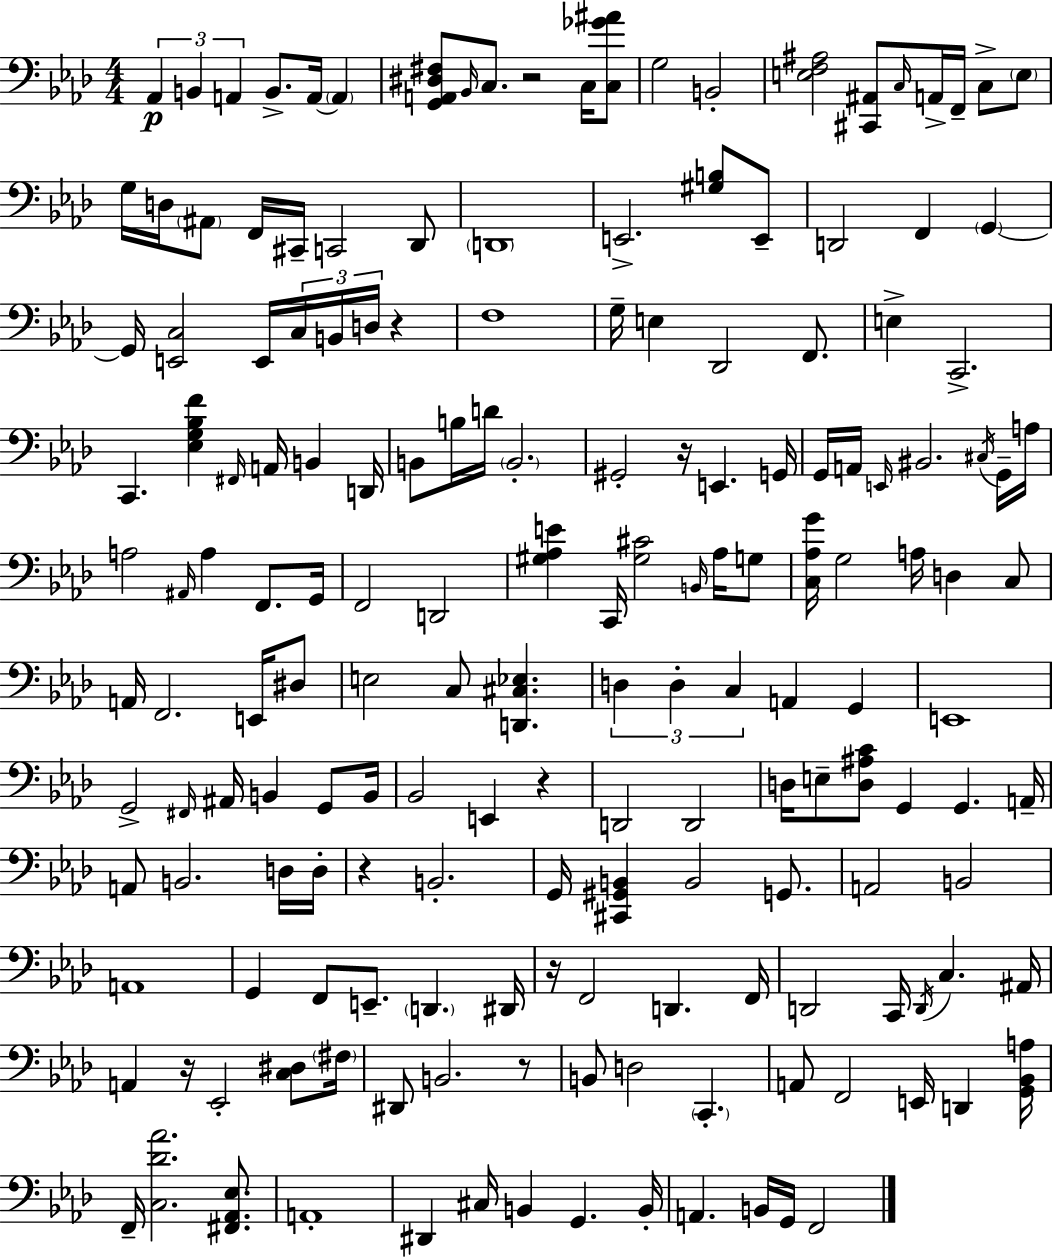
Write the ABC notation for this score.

X:1
T:
M:4/4
L:1/8
K:Ab clef=bass
(3!p!A,,2 =B,,2 =A,,2 !accent!=B,,3/2 =A,,/2- =A,,2 | [G,,=A,,^D,^F,] {B,,/2} C,3/2 z4 C,/2 [C,_G^A] | G,4 .=B,,4 | [=E,F,^A,]4 [^C,,^A,,] {=C,/2} !accent!=A,,/2 !tenuto!F,,/2 !accent!=C, =E, |
G,/2 =D,/2 ^A,, F,,/2 !tenuto!^C,,/2 =C,,4 _D,, | =D,,8 | !accent!=E,,6 [^G,=B,] !tenuto!=E,, | =D,,4 F,,2 G,,2- |
G,,/2 [=E,,C,]4 =E,,/2 (3C,/2 =B,,/2 =D,/2 z2 | F,8 | !tenuto!G,/2 =E,2 D,,4 F,,3/2 | !accent!=E,2 !accent!C,,6 |
C,,3 [E,G,B,F]2 {^F,,/2} =A,,/2 =B,,2 =D,,/2 | =B,, =B,/2 =D/2 .=B,,6 | .^G,,4 z/2 =E,,3 =G,,/2 | G,,/2 =A,,/2 {=E,,/2} ^B,,6 {/^C,/2} !tenuto!G,,/2 =A,/2 |
=A,4 {^A,,/2} =A,2 F,,3/2 G,,/2 | F,,4 =D,,4 | [^G,A,=E]2 C,,/2 [^G,^C]4 {=B,,/2} A,/2 =G, | [C,A,G]/2 G,4 =A,/2 =D,2 C, |
=A,,/2 F,,6 =E,,/2 ^D, | =E,4 C, [=D,,^C,_E,]3 | (3=D,2 .=D,2 C,2 =A,,2 G,,2 | =E,,8 |
!accent!G,,4 {^F,,/2} ^A,,/2 =B,,2 G,, =B,,/2 | B,,4 =E,,2 z2 | =D,,4 =D,,4 | =D,/2 !tenuto!=E, [=D,^A,C] G,,2 G,,3 !tenuto!=A,,/2 |
=A,, =B,,6 =D,/2 .=D,/2 | z2 .=B,,6 | G,,/2 [^C,,^G,,=B,,]2 =B,,4 =G,,3/2 | =A,,4 =B,,4 |
=A,,8 | G,,2 F,, !tenuto!=E,,3/2 =D,,3 ^D,,/2 | z/2 F,,4 =D,,3 F,,/2 | =D,,4 C,,/2 {/=D,,/2} C,3 ^A,,/2 |
=A,,2 z/2 .E,,4 [C,^D,] ^F,/2 | ^D,, =B,,6 z | =B,, =D,4 .C,,3 | =A,, F,,4 =E,,/2 =D,,2 [G,,B,,=A,]/2 |
!tenuto!F,,/2 [C,DA]6 [^F,,A,,E,]3/2 | .=A,,8 | ^D,,2 ^C,/2 =B,,2 G,,3 .=B,,/2 | =A,,3 =B,,/2 G,,/2 F,,4 |]